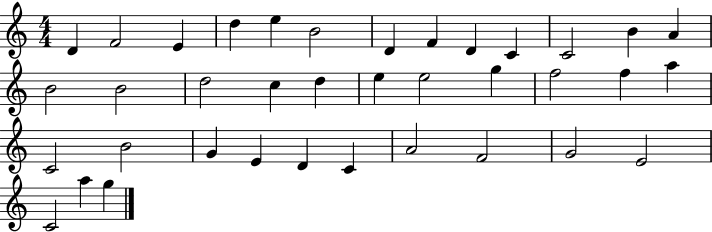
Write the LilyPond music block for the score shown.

{
  \clef treble
  \numericTimeSignature
  \time 4/4
  \key c \major
  d'4 f'2 e'4 | d''4 e''4 b'2 | d'4 f'4 d'4 c'4 | c'2 b'4 a'4 | \break b'2 b'2 | d''2 c''4 d''4 | e''4 e''2 g''4 | f''2 f''4 a''4 | \break c'2 b'2 | g'4 e'4 d'4 c'4 | a'2 f'2 | g'2 e'2 | \break c'2 a''4 g''4 | \bar "|."
}